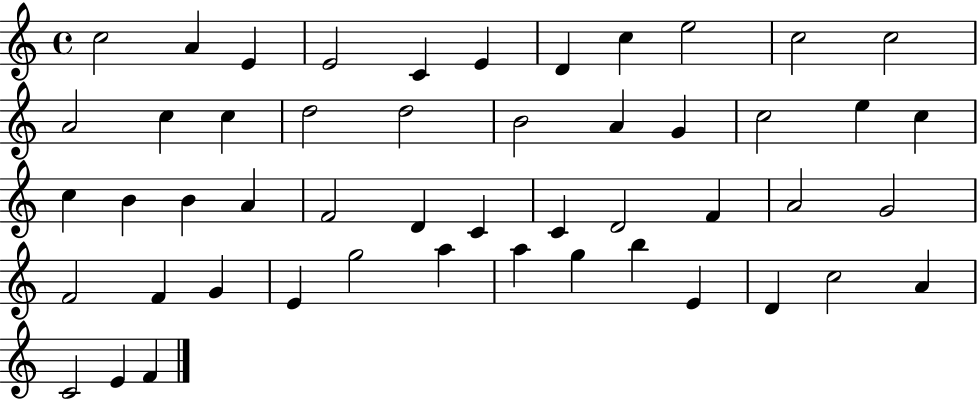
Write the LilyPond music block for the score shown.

{
  \clef treble
  \time 4/4
  \defaultTimeSignature
  \key c \major
  c''2 a'4 e'4 | e'2 c'4 e'4 | d'4 c''4 e''2 | c''2 c''2 | \break a'2 c''4 c''4 | d''2 d''2 | b'2 a'4 g'4 | c''2 e''4 c''4 | \break c''4 b'4 b'4 a'4 | f'2 d'4 c'4 | c'4 d'2 f'4 | a'2 g'2 | \break f'2 f'4 g'4 | e'4 g''2 a''4 | a''4 g''4 b''4 e'4 | d'4 c''2 a'4 | \break c'2 e'4 f'4 | \bar "|."
}